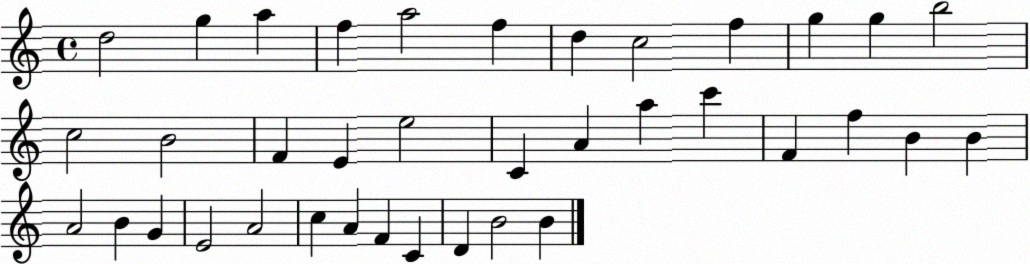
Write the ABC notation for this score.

X:1
T:
M:C
L:1/8
K:C
d4 g2 a2 | f2 a4 f2 | d2 c4 f2 | g2 g2 b4 |
c4 B4 | F2 E2 e4 | C2 A2 a2 c'2 | F2 f2 B2 B2 |
A4 B2 G2 | E4 A4 | c2 A2 F2 C2 | D2 B4 B2 |]